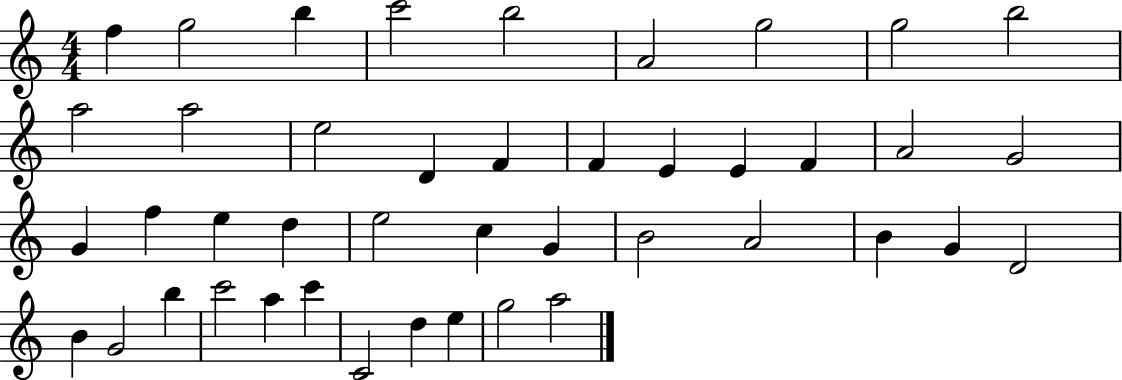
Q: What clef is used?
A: treble